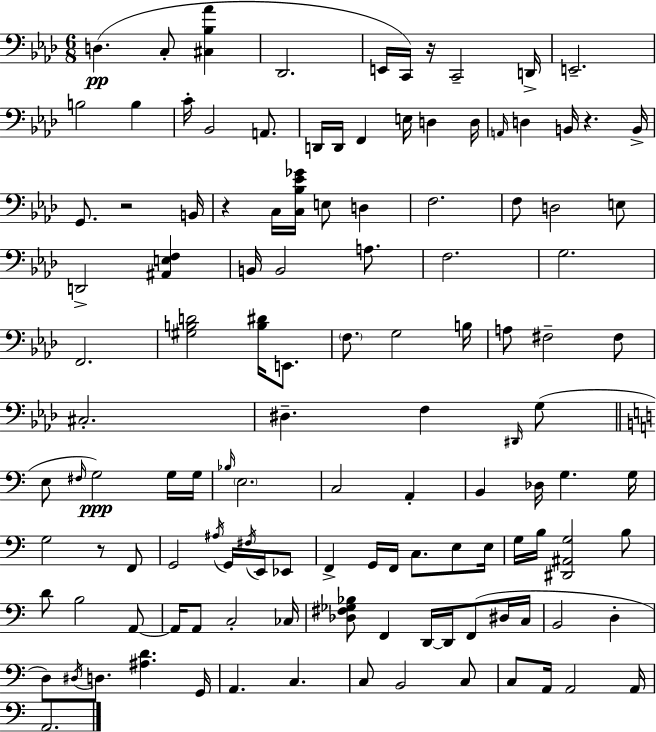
{
  \clef bass
  \numericTimeSignature
  \time 6/8
  \key f \minor
  d4.(\pp c8-. <cis bes aes'>4 | des,2. | e,16 c,16) r16 c,2-- d,16-> | e,2.-- | \break b2 b4 | c'16-. bes,2 a,8. | d,16 d,16 f,4 e16 d4 d16 | \grace { a,16 } d4 b,16 r4. b,16-> | \break g,8. r2 b,16 | r4 c16 <c bes ees' ges'>16 e8 d4 | f2. | f8 d2 e8 | \break d,2-> <ais, e f>4 | b,16 b,2 a8. | f2. | g2. | \break f,2. | <gis b d'>2 <b dis'>16 e,8. | \parenthesize f8. g2 b16 | a8 fis2-- fis8 | \break cis2.-. | dis4.-- f4 \grace { dis,16 } g8( | \bar "||" \break \key c \major e8 \grace { fis16 }\ppp) g2 g16 g16 | \grace { bes16 } \parenthesize e2. | c2 a,4-. | b,4 des16 g4. g16 | \break g2 r8 f,8 | g,2 \acciaccatura { ais16 } g,16 \acciaccatura { fis16 } e,16 ees,8 | f,4-> g,16 f,16 c8. e8 e16 | g16 b16 <dis, ais, g>2 b8 | \break d'8 b2 a,8~ | a,16 a,8 c2-. ces16 | <des fis ges bes>8 f,4 d,16~ d,16 f,8( dis16 c16 | b,2 d4-. | \break d8) \acciaccatura { dis16 } d8. <ais d'>4. g,16 | a,4. c4. | c8 b,2 c8 | c8 a,16 a,2 a,16 | \break a,2. | \bar "|."
}